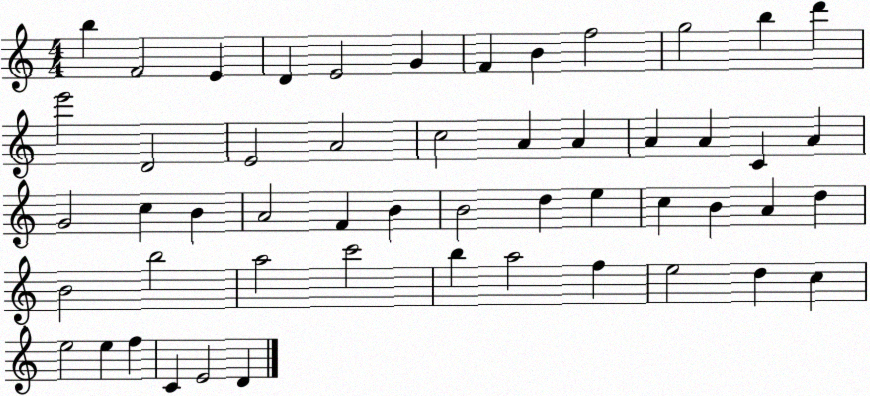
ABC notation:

X:1
T:
M:4/4
L:1/8
K:C
b2 F4 E2 | D2 E4 G2 | F2 B2 f4 | g4 b2 d'2 |
e'4 D4 | E4 A4 | c4 A2 A2 | A2 A2 C2 A2 |
G4 c2 B2 | A4 F2 B2 | B4 d2 e2 | c2 B2 A2 d2 |
B4 b4 | a4 c'4 | b2 a4 f2 | e4 d2 c2 |
e4 e2 f2 | C2 E4 D2 |]